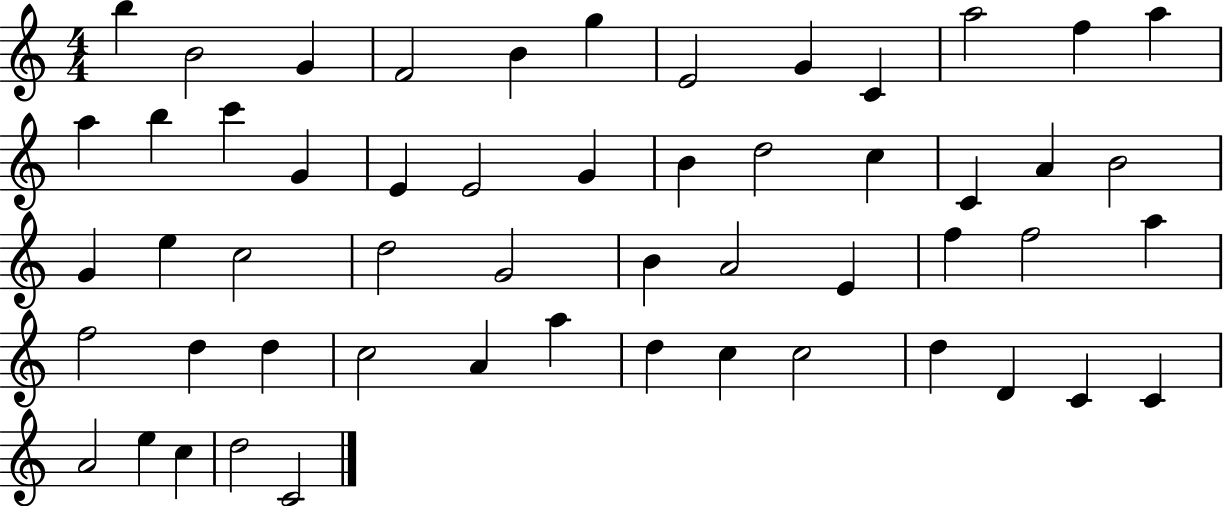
{
  \clef treble
  \numericTimeSignature
  \time 4/4
  \key c \major
  b''4 b'2 g'4 | f'2 b'4 g''4 | e'2 g'4 c'4 | a''2 f''4 a''4 | \break a''4 b''4 c'''4 g'4 | e'4 e'2 g'4 | b'4 d''2 c''4 | c'4 a'4 b'2 | \break g'4 e''4 c''2 | d''2 g'2 | b'4 a'2 e'4 | f''4 f''2 a''4 | \break f''2 d''4 d''4 | c''2 a'4 a''4 | d''4 c''4 c''2 | d''4 d'4 c'4 c'4 | \break a'2 e''4 c''4 | d''2 c'2 | \bar "|."
}